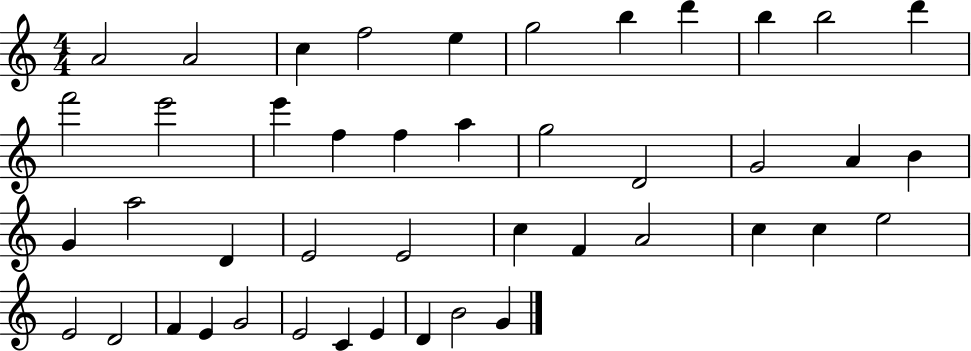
A4/h A4/h C5/q F5/h E5/q G5/h B5/q D6/q B5/q B5/h D6/q F6/h E6/h E6/q F5/q F5/q A5/q G5/h D4/h G4/h A4/q B4/q G4/q A5/h D4/q E4/h E4/h C5/q F4/q A4/h C5/q C5/q E5/h E4/h D4/h F4/q E4/q G4/h E4/h C4/q E4/q D4/q B4/h G4/q